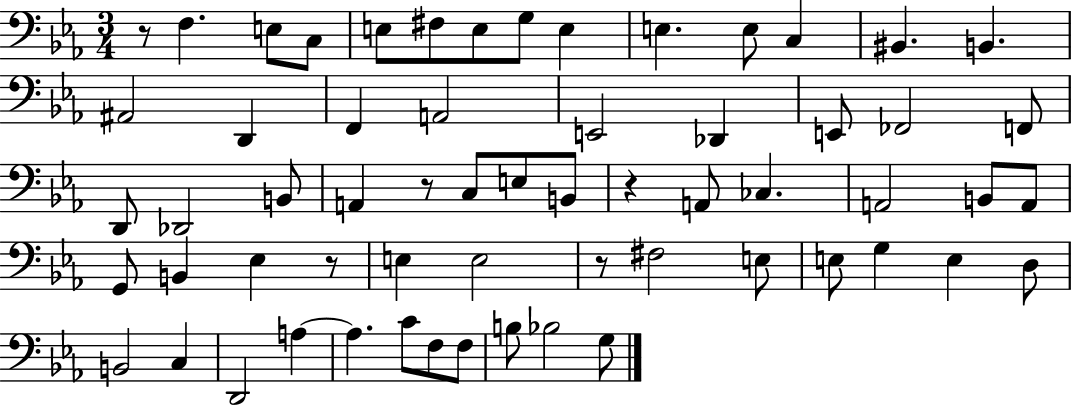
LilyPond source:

{
  \clef bass
  \numericTimeSignature
  \time 3/4
  \key ees \major
  r8 f4. e8 c8 | e8 fis8 e8 g8 e4 | e4. e8 c4 | bis,4. b,4. | \break ais,2 d,4 | f,4 a,2 | e,2 des,4 | e,8 fes,2 f,8 | \break d,8 des,2 b,8 | a,4 r8 c8 e8 b,8 | r4 a,8 ces4. | a,2 b,8 a,8 | \break g,8 b,4 ees4 r8 | e4 e2 | r8 fis2 e8 | e8 g4 e4 d8 | \break b,2 c4 | d,2 a4~ | a4. c'8 f8 f8 | b8 bes2 g8 | \break \bar "|."
}